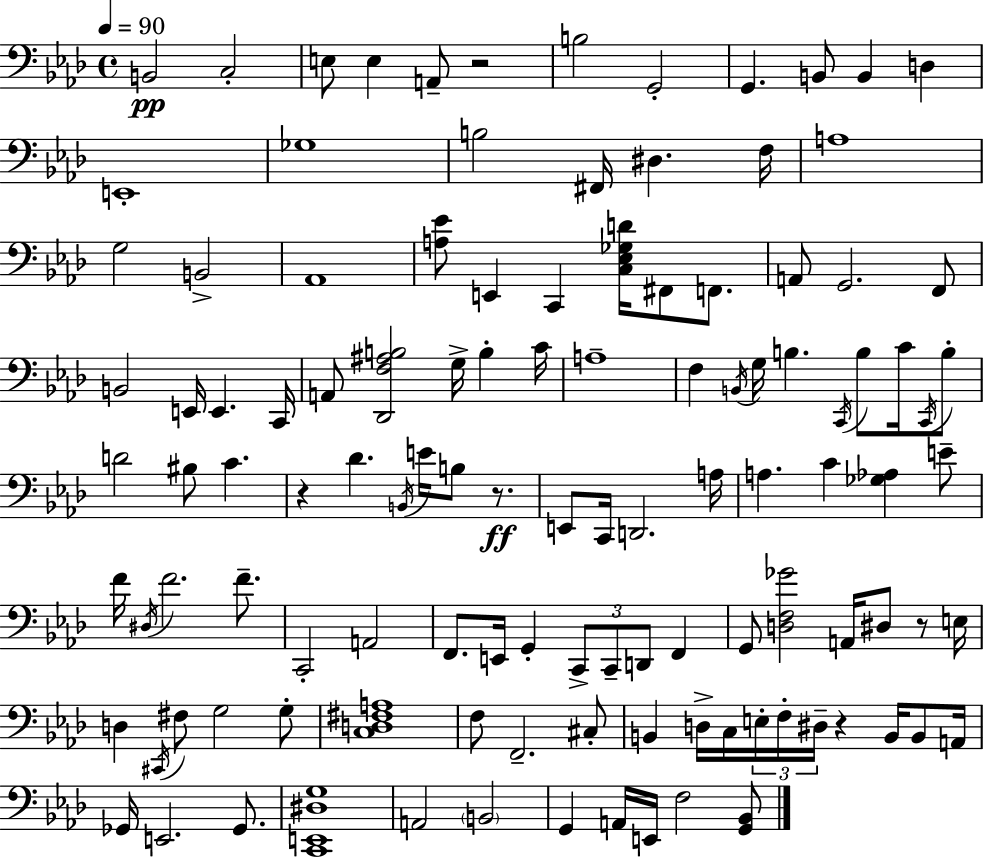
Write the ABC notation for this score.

X:1
T:
M:C
L:1/8
Q:1/4=90
K:Fm clef=bass
!pp!=B,,4 .C,4 | =E, =E,2 !tenuto!=A,, z4 | =B,4 .G,,4 | G,,3 =B,, =B,,2 =D,2 |
.=E,,8 | _G,8 | =B,4 ^F,,/2 ^D,3 =F,/2 | =A,8 |
G,4 !accent!=B,,4 | A,,8 | [=A,E] =E,,2 C,,2 [C,_E,_G,=D]/2 ^F,, =F,,3/2 | =A,, G,,6 F,, |
=B,,4 =E,,/2 =E,,3 C,,/2 | =A,, [D,,F,^A,=B,]4 !accent!G,/2 .=B,2 C/2 | !tenuto!=A,8 | F,2 {/=B,,/2} G,/2 =B,3 {/C,,/2} =B, C/2 {/C,,/2} .=B, |
=D4 ^B, C3 | z2 D3 {/=B,,/2} =E/2 =B, !ff!z3/2 | =E,, C,,/2 =D,,6 =A,/2 | =A,3 C2 [_G,_A,]2 !tenuto!=E |
F/2 {/^D,/2} F6 !tenuto!F3/2 | .C,,4 =A,,4 | F,,3/2 =E,,/2 .G,,2 (3!accent!C,, !tenuto!C,, =D,, F,,2 | G,, [=D,F,_G]4 =A,,/2 ^D, z =E,/2 |
=D,2 {/^C,,/2} ^F, G,4 .G, | [C,=D,^F,=A,]8 | F, !tenuto!F,,6 .^C, | =B,,2 !accent!=D,/2 C,/2 (3.=E,/2 .F,/2 !tenuto!^D,/2 z2 =B,,/2 =B,, =A,,/2 |
_G,,/2 =E,,6 _G,,3/2 | [C,,=E,,^D,G,]8 | =A,,4 =B,,4 | G,,2 =A,,/2 =E,,/2 F,4 [G,,B,,] |]